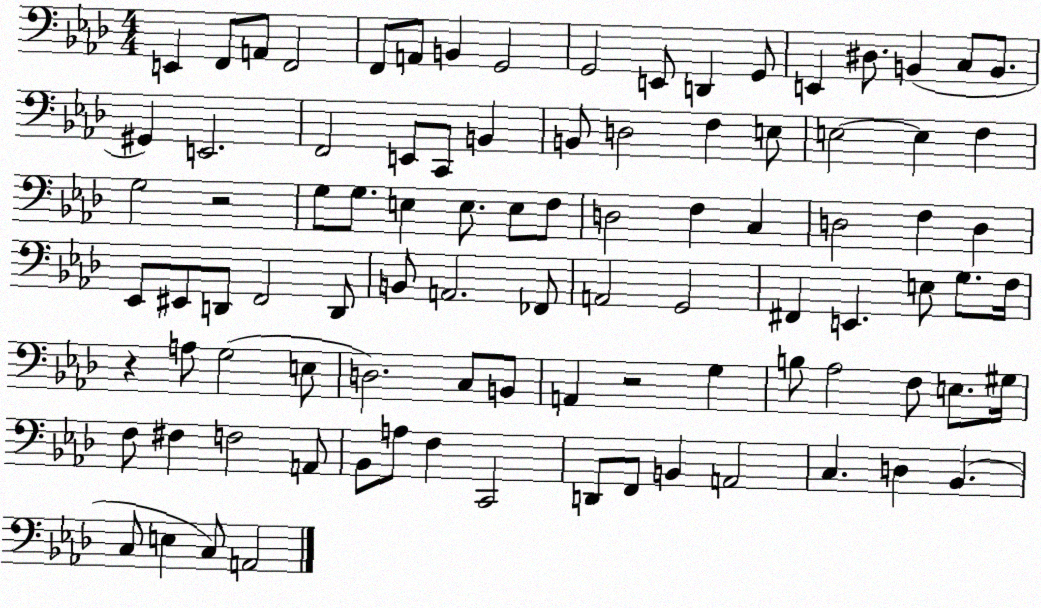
X:1
T:
M:4/4
L:1/8
K:Ab clef=bass
=E,,2 F,, =A,, F,,4 | F,, =A,, =B,,2 G,,4 | G,,4 =E,, =D,,2 G,, | =E,,2 ^D,3/2 (=B,,2 C, =B,,3/2 |
^G,,2) =E,,6 | F,,4 =E,, C,, =B,,2 | =B,, =D,4 F,2 =E, | =E,4- =E,2 F,2 |
G,4 z4 | G, G,3/2 =E,2 =E,3/2 =E, F, | =D,4 F,2 C,2 | =D,4 F,2 =D,2 |
E,, ^E,, =D,, F,,4 =D,, | =B,, =A,,6 _F,, | =A,,4 G,,4 | ^F,,2 =E,,3 =E, G,3/2 =F,/2 |
z2 =A, (G,4 =E, | =D,6) C, =B,, | =A,,2 z4 G,2 | =B, A,4 F, =E,3/2 ^G,/2 |
F, ^F,2 =F,4 =A,, | B,, =A, F,2 C,,4 | =D,, F,, =B,,2 =A,,4 | C,3 =D,2 (B,,3 |
C, =E,2 C,) =A,,4 |]